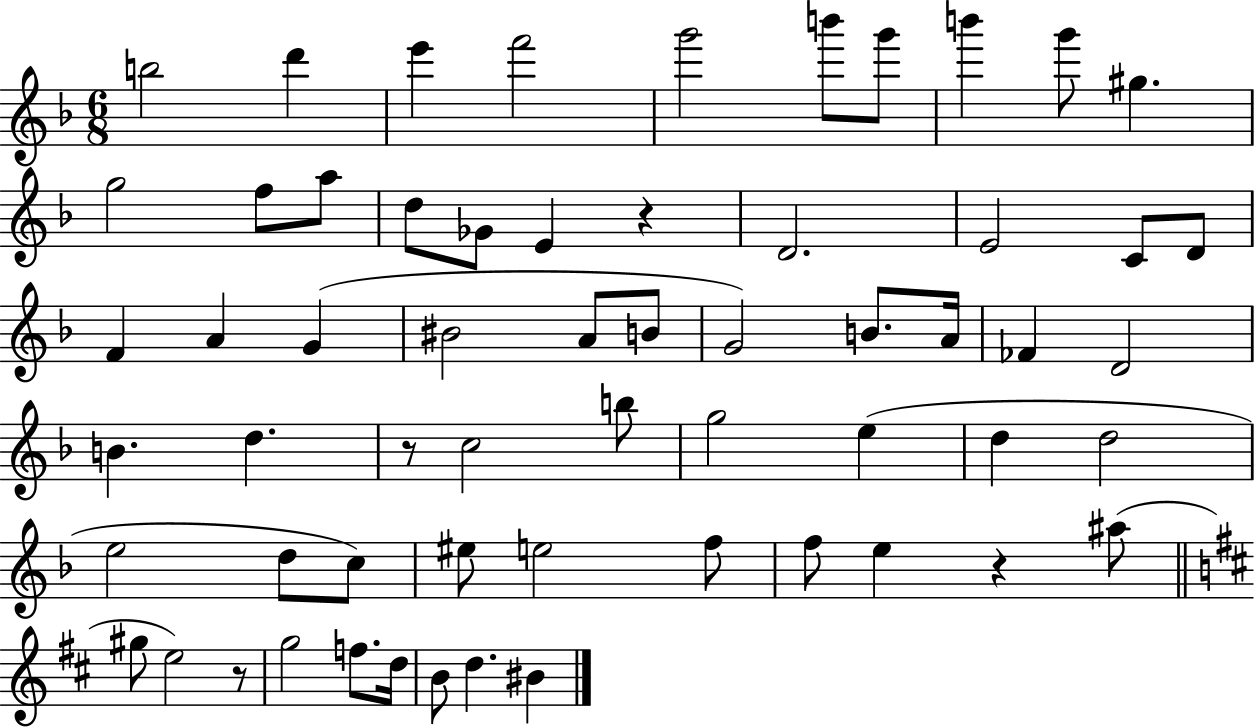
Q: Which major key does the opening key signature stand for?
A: F major